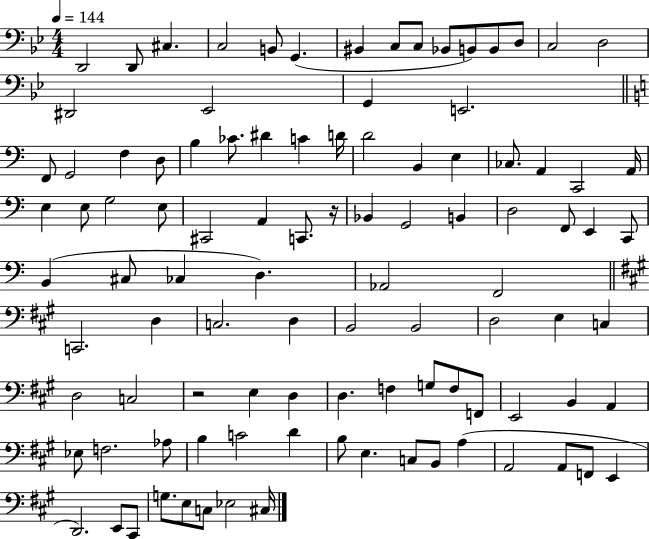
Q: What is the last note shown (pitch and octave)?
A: C#3